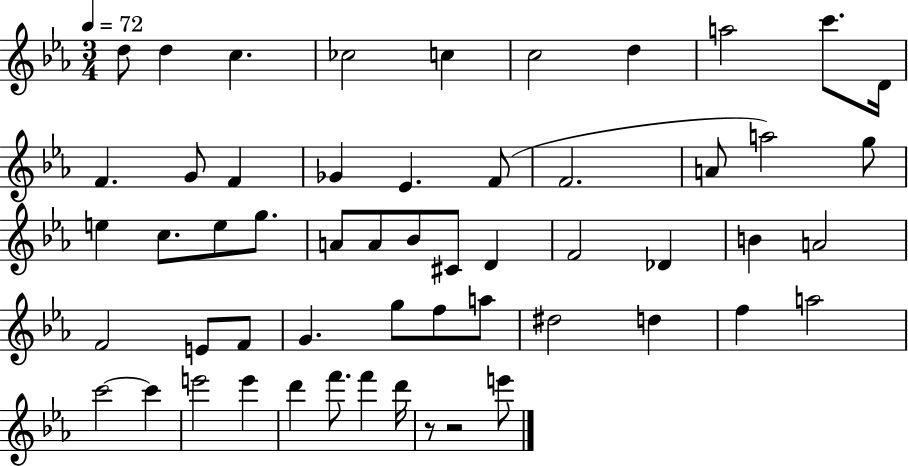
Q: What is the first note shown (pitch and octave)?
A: D5